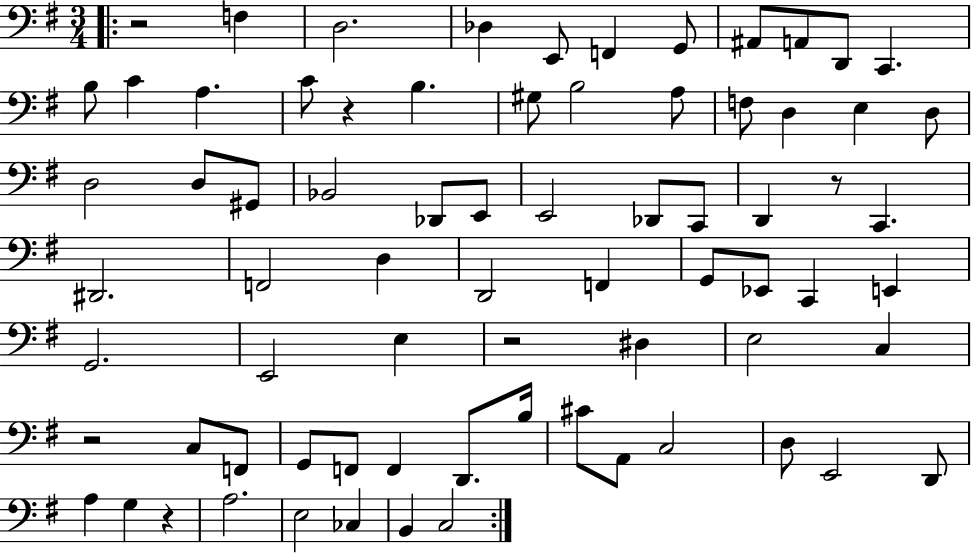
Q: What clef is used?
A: bass